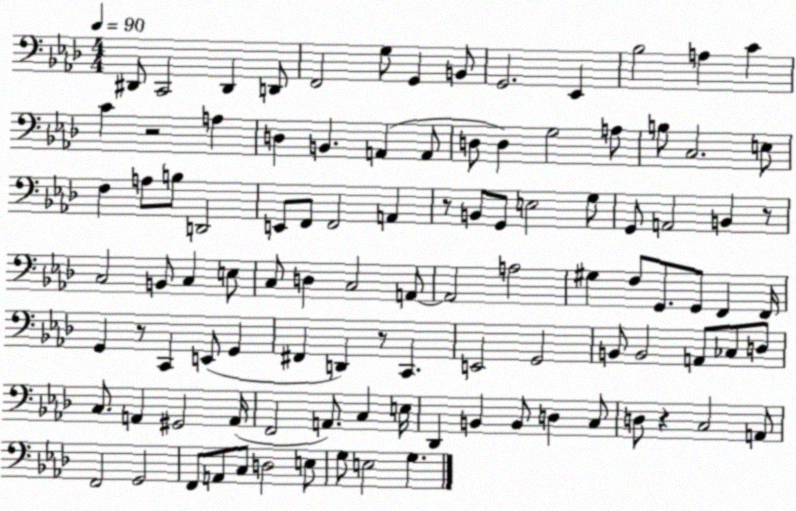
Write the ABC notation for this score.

X:1
T:
M:4/4
L:1/8
Q:1/4=90
K:Ab clef=bass
^D,, C,,4 ^D,,2 =D,, | F,,4 G, G,,2 =B,, | G,,6 E,,2 | B,4 =A,2 C2 |
C2 z4 =A,2 | =D,2 =B,,3 (=A,,2 =A,, | =D, =D,2) G,4 =A, | =B, C,6 =E, |
F,2 =A, =B, =D,,4 | =E,, F,, F,,4 =A,,2 | z =B,, G,, =E,4 G, | G,, =A,,4 =B,,2 z |
C,4 =B,, C,2 =E, | C, =D,2 C,4 =A,,- | =A,,4 =A,4 | ^G,2 F, =G,,3/2 =G,, F,,2 F,,/2 |
G,,2 z C,,2 (=E,, G,,2 | ^F,,2 =D,,2) z C,,3 | =E,,4 G,,4 | =B,, =B,,4 =A,, _C, =D, |
C,3/2 =A,,2 ^G,,4 (=A,,/2 | F,,4 =A,,3/2) C,2 =E,/2 | D,,2 =B,,2 =B,, =D,2 C, | =D, z2 C,4 =A,, |
F,,4 G,,4 | F,, =A,, C, =D,4 =E, | G, =E,4 G,3 |]